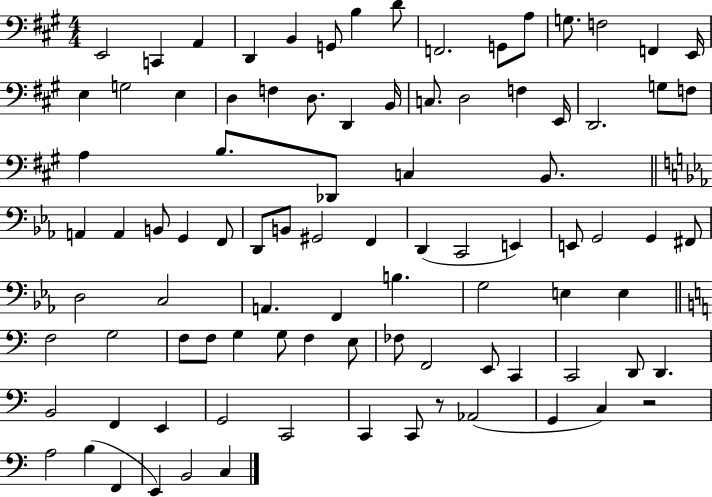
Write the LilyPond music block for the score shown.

{
  \clef bass
  \numericTimeSignature
  \time 4/4
  \key a \major
  e,2 c,4 a,4 | d,4 b,4 g,8 b4 d'8 | f,2. g,8 a8 | g8. f2 f,4 e,16 | \break e4 g2 e4 | d4 f4 d8. d,4 b,16 | c8. d2 f4 e,16 | d,2. g8 f8 | \break a4 b8. des,8 c4 b,8. | \bar "||" \break \key ees \major a,4 a,4 b,8 g,4 f,8 | d,8 b,8 gis,2 f,4 | d,4( c,2 e,4) | e,8 g,2 g,4 fis,8 | \break d2 c2 | a,4. f,4 b4. | g2 e4 e4 | \bar "||" \break \key c \major f2 g2 | f8 f8 g4 g8 f4 e8 | fes8 f,2 e,8 c,4 | c,2 d,8 d,4. | \break b,2 f,4 e,4 | g,2 c,2 | c,4 c,8 r8 aes,2( | g,4 c4) r2 | \break a2 b4( f,4 | e,4) b,2 c4 | \bar "|."
}